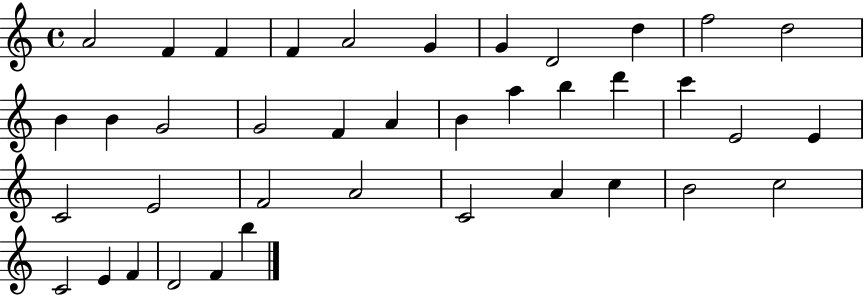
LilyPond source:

{
  \clef treble
  \time 4/4
  \defaultTimeSignature
  \key c \major
  a'2 f'4 f'4 | f'4 a'2 g'4 | g'4 d'2 d''4 | f''2 d''2 | \break b'4 b'4 g'2 | g'2 f'4 a'4 | b'4 a''4 b''4 d'''4 | c'''4 e'2 e'4 | \break c'2 e'2 | f'2 a'2 | c'2 a'4 c''4 | b'2 c''2 | \break c'2 e'4 f'4 | d'2 f'4 b''4 | \bar "|."
}